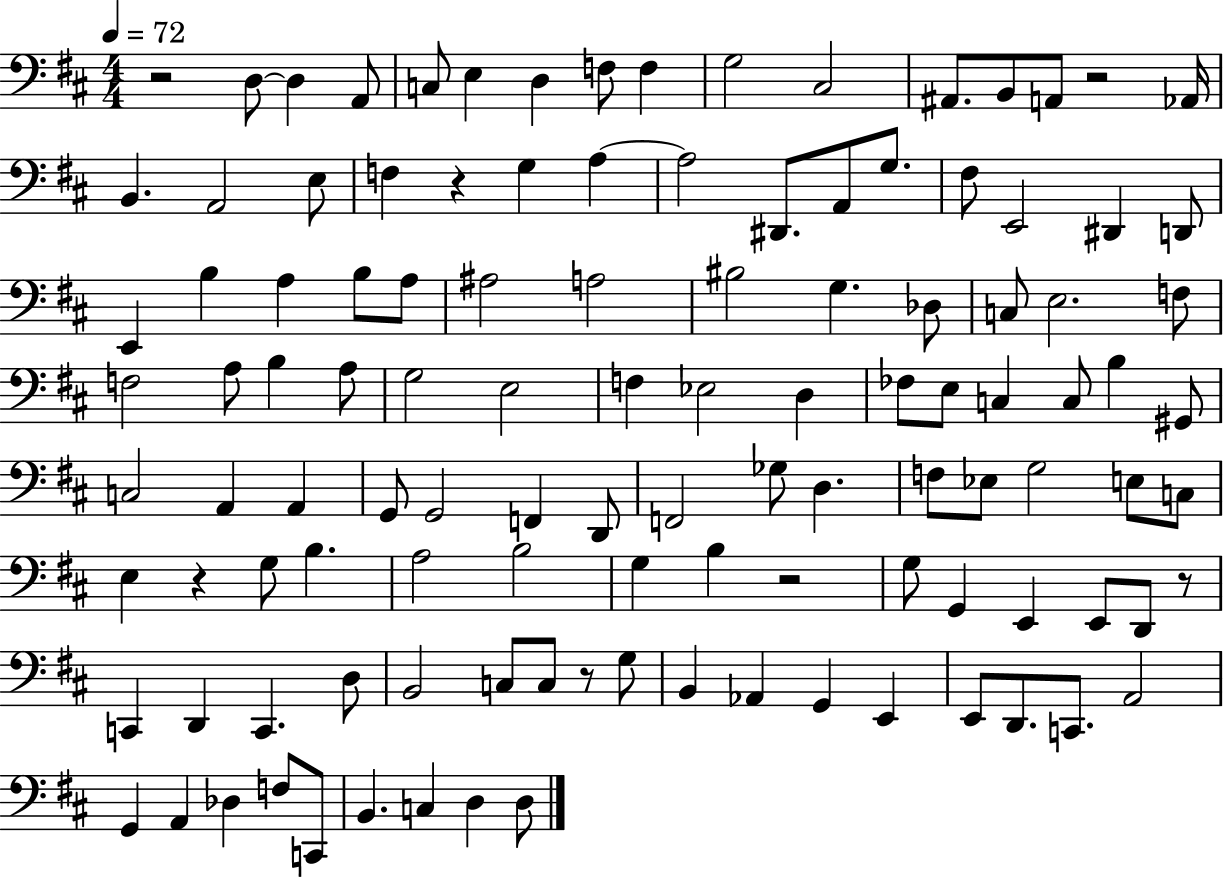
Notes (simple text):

R/h D3/e D3/q A2/e C3/e E3/q D3/q F3/e F3/q G3/h C#3/h A#2/e. B2/e A2/e R/h Ab2/s B2/q. A2/h E3/e F3/q R/q G3/q A3/q A3/h D#2/e. A2/e G3/e. F#3/e E2/h D#2/q D2/e E2/q B3/q A3/q B3/e A3/e A#3/h A3/h B#3/h G3/q. Db3/e C3/e E3/h. F3/e F3/h A3/e B3/q A3/e G3/h E3/h F3/q Eb3/h D3/q Fb3/e E3/e C3/q C3/e B3/q G#2/e C3/h A2/q A2/q G2/e G2/h F2/q D2/e F2/h Gb3/e D3/q. F3/e Eb3/e G3/h E3/e C3/e E3/q R/q G3/e B3/q. A3/h B3/h G3/q B3/q R/h G3/e G2/q E2/q E2/e D2/e R/e C2/q D2/q C2/q. D3/e B2/h C3/e C3/e R/e G3/e B2/q Ab2/q G2/q E2/q E2/e D2/e. C2/e. A2/h G2/q A2/q Db3/q F3/e C2/e B2/q. C3/q D3/q D3/e